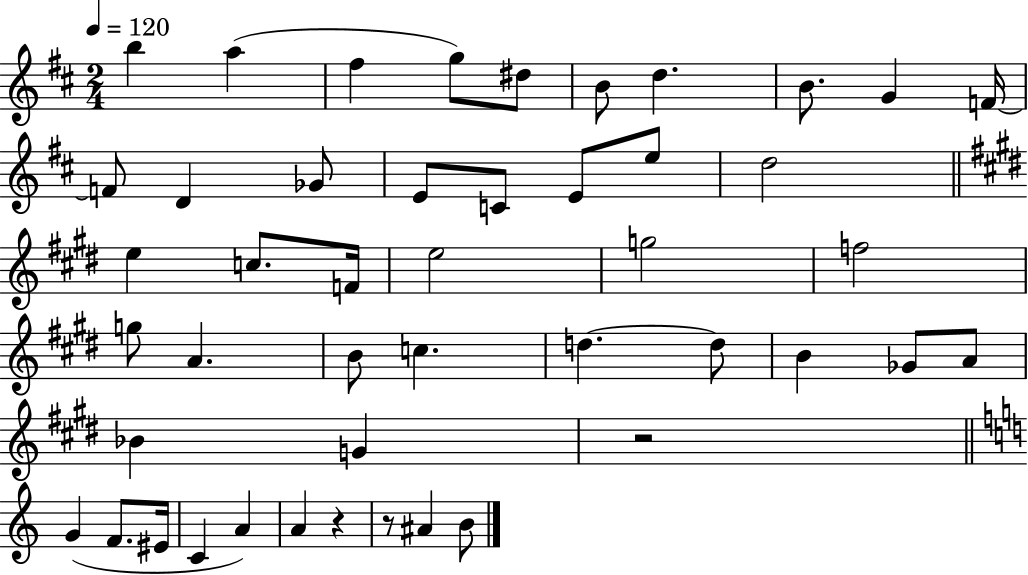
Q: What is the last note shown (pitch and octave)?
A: B4